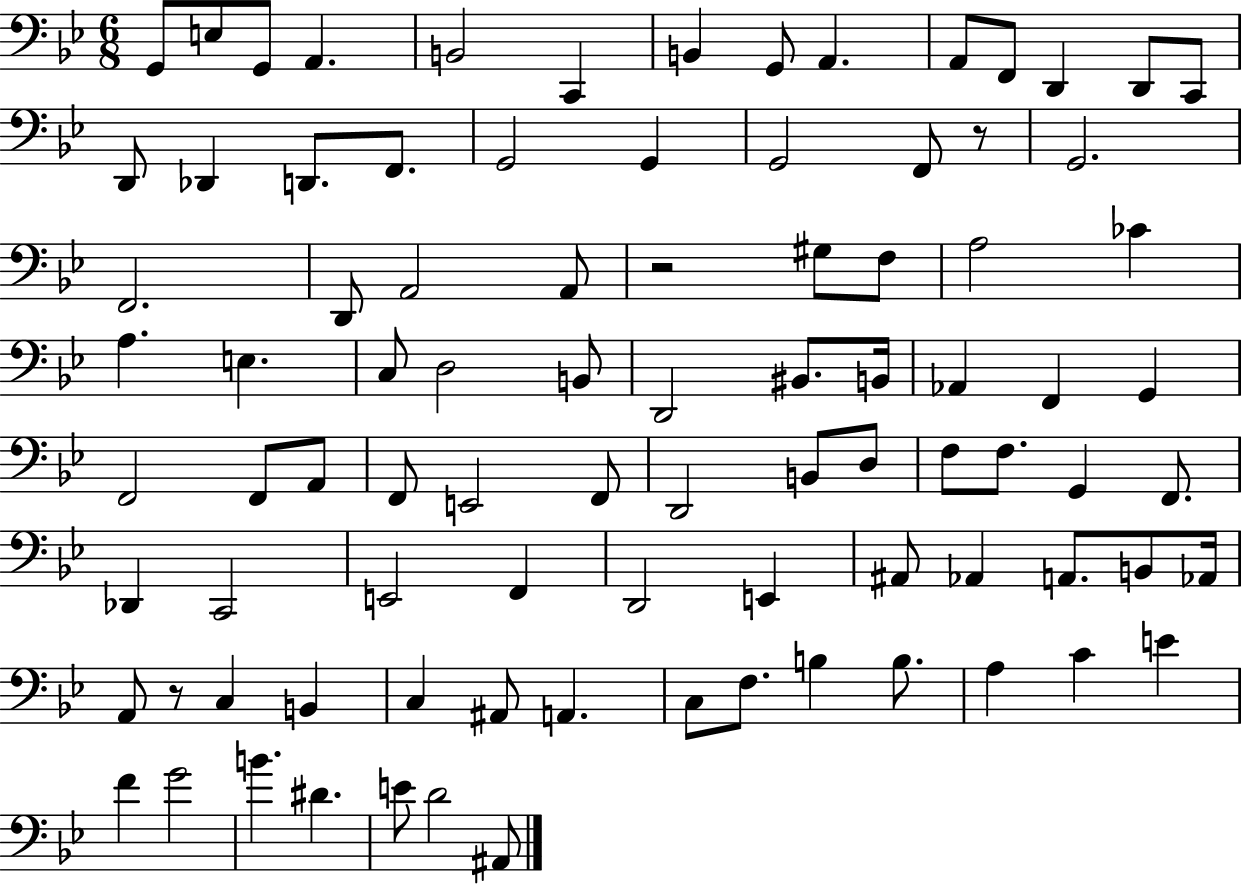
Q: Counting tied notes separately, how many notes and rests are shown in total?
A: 89